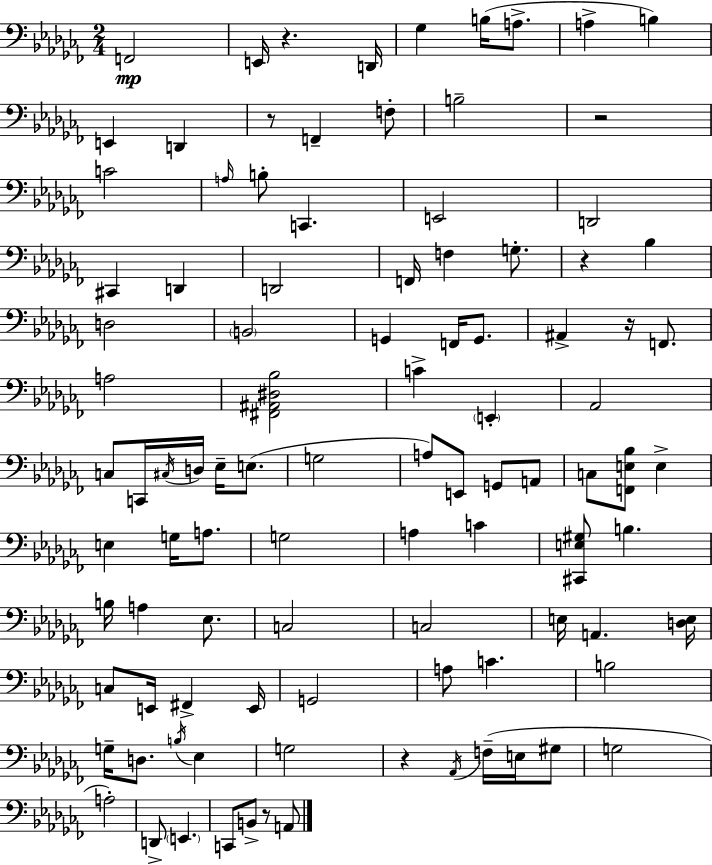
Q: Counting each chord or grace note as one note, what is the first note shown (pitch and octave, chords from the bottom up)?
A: F2